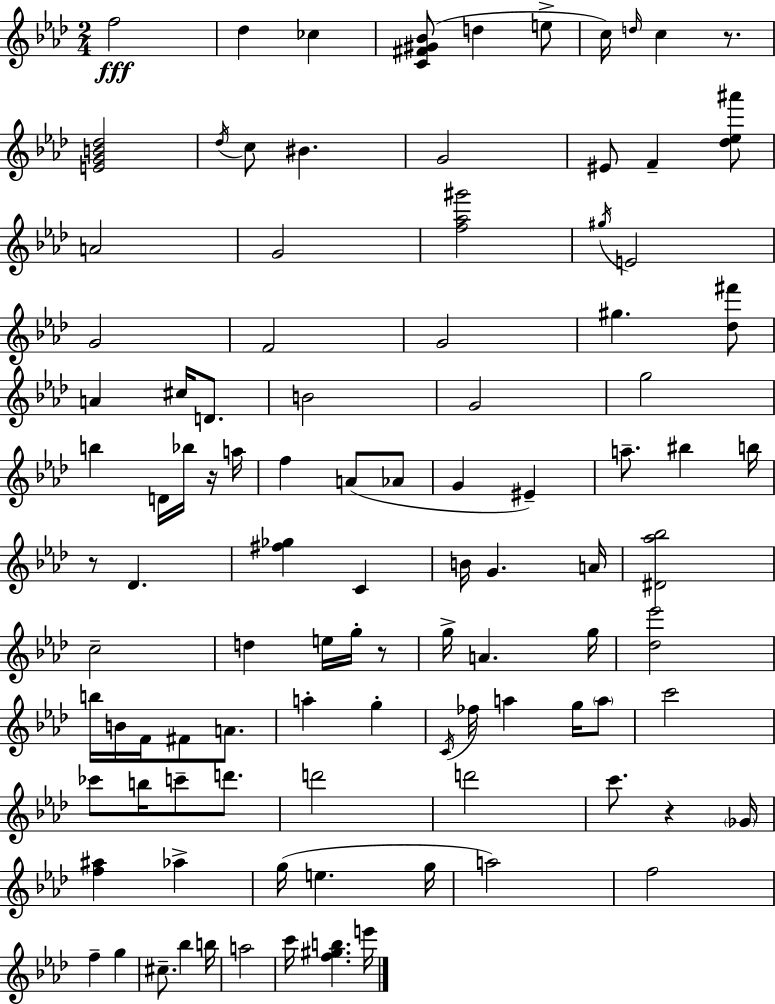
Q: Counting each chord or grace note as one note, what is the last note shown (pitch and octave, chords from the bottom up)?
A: E6